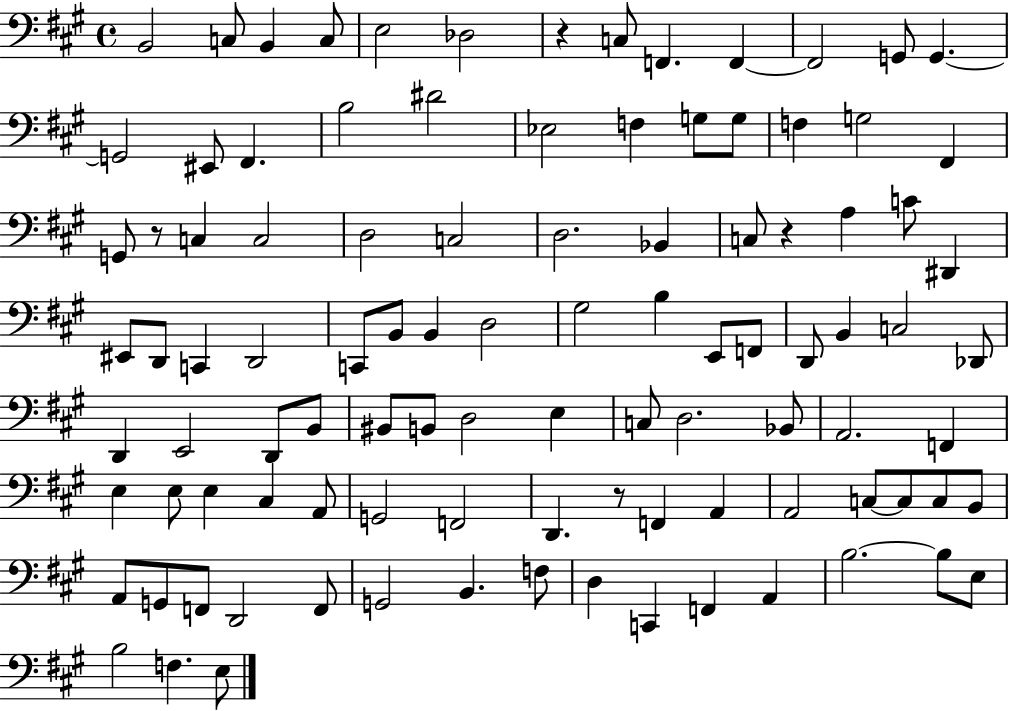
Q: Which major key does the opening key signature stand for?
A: A major